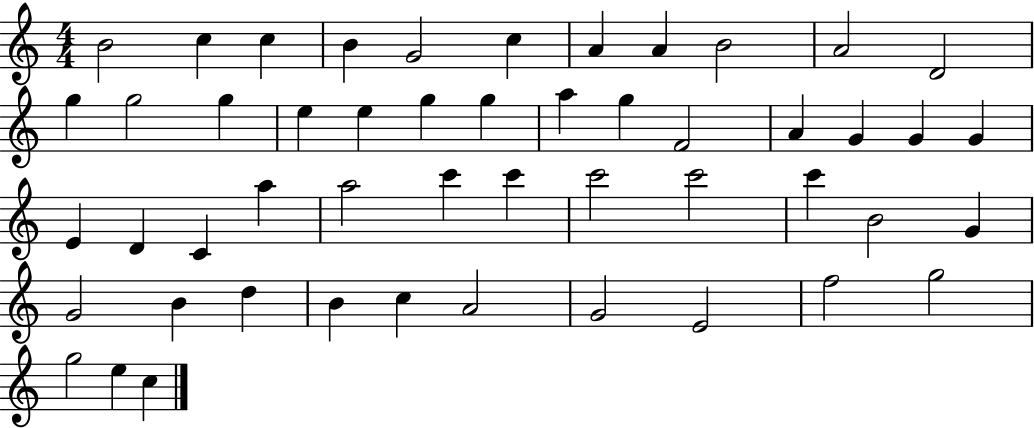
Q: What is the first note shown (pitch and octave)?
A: B4